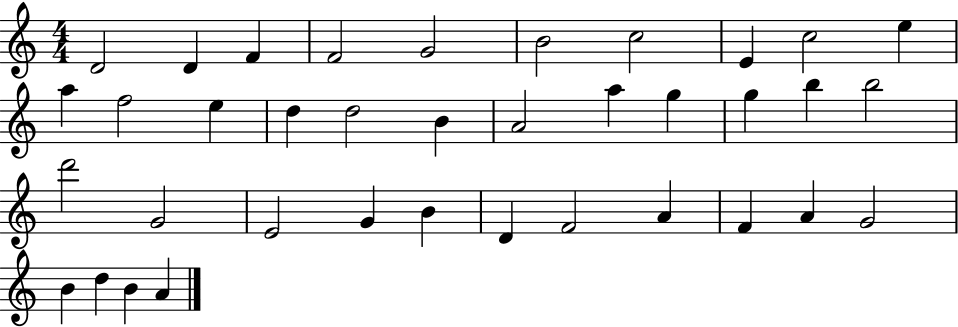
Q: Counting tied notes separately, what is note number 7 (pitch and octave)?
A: C5